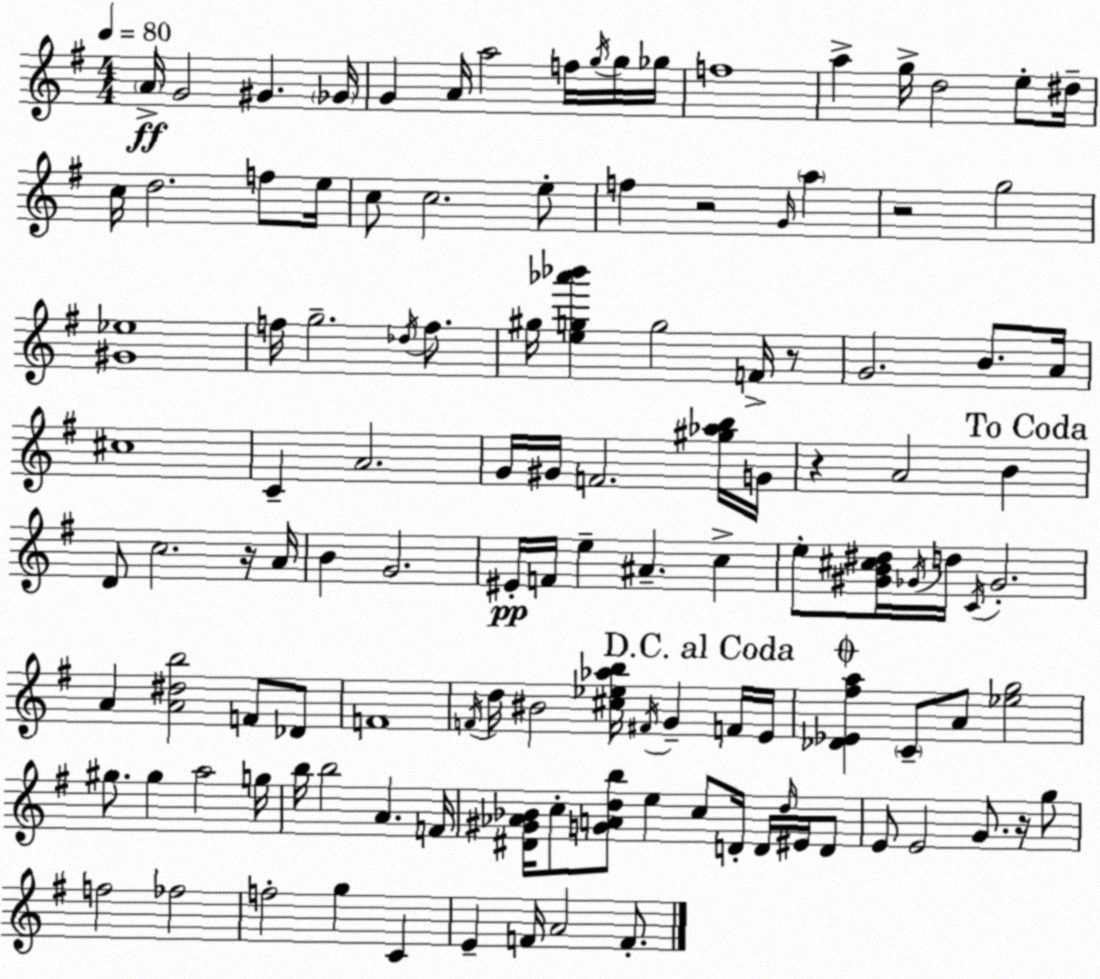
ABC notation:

X:1
T:
M:4/4
L:1/8
Q:1/4=80
K:Em
!ff!!accent!A/2 G4 ^G3 _G/2 | G2 A/2 a4 =f/2 {/g/2} g/2 _g/2 | =f8 | !accent!a2 !accent!g/2 d4 .e !tenuto!^d/2 |
c/2 d6 =f e/2 | c c6 .e | =f2 z4 {G/2} a2 | z4 g4 |
[^G_e]8 | =f/2 !tenuto!g6 {/_d/2} =f3/2 | ^g/2 [e=g_a'_b']2 =g4 !accent!=F/2 z | G6 B3/2 A/2 |
^c8 | !tenuto!C2 A6 | G/2 ^G/2 =F6 [^g_ab]/2 =G/2 | z2 A4 B2 "^To Coda"|
D c6 z/2 A/2 | B2 G6 | !pp!.^E/2 =F/2 !tenuto!=e2 !tenuto!^A3 !accent!c2 | .e [^GB^c^d]/2 {/_G/2} =d/2 {/=C/2} ._G6 |
A2 [A^db]4 =F _D | =F8 | {/=F/2} d/2 ^B4 [^c_e_a=b]/2 {/^F/2} !tenuto!G2 =F/2 =E/2 "^D.C. al Coda"| !coda![_D_Efa]2 !tenuto!C A [_eg]4 |
^g3/2 ^g2 a4 =g/2 | b/2 b4 A3 =F/2 | [^D^G_A_B]/2 .c [=G=A=d=b] e2 c .=D/2 =D/2 {=d/2} ^E/2 =D | E E4 G3/2 z/2 g |
=f4 _f4 | .=f4 g2 C2 | !tenuto!E2 =F/2 A4 .=F3/2 |]